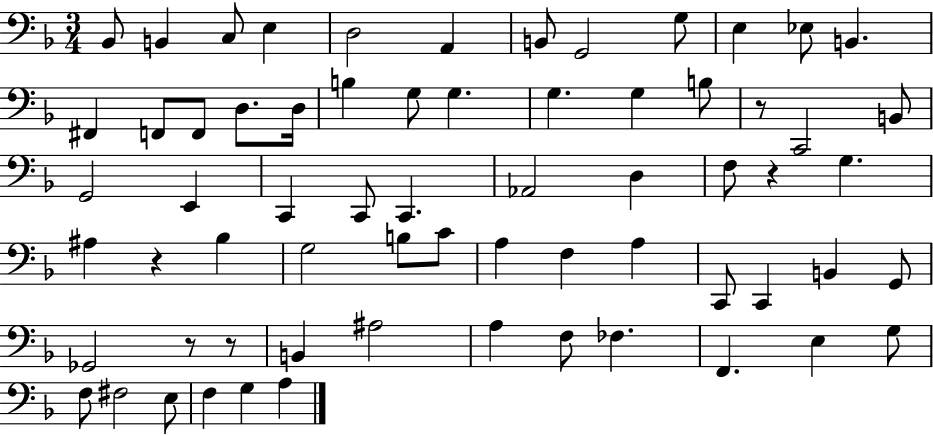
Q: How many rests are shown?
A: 5